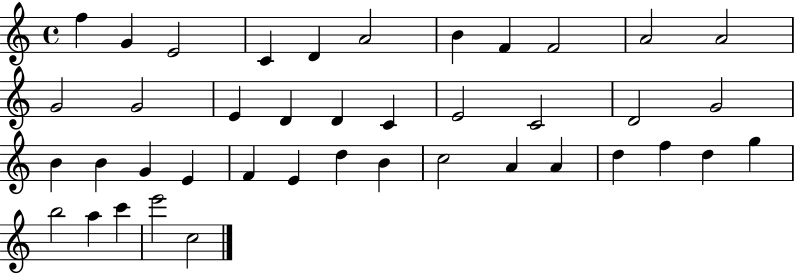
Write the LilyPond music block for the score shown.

{
  \clef treble
  \time 4/4
  \defaultTimeSignature
  \key c \major
  f''4 g'4 e'2 | c'4 d'4 a'2 | b'4 f'4 f'2 | a'2 a'2 | \break g'2 g'2 | e'4 d'4 d'4 c'4 | e'2 c'2 | d'2 g'2 | \break b'4 b'4 g'4 e'4 | f'4 e'4 d''4 b'4 | c''2 a'4 a'4 | d''4 f''4 d''4 g''4 | \break b''2 a''4 c'''4 | e'''2 c''2 | \bar "|."
}